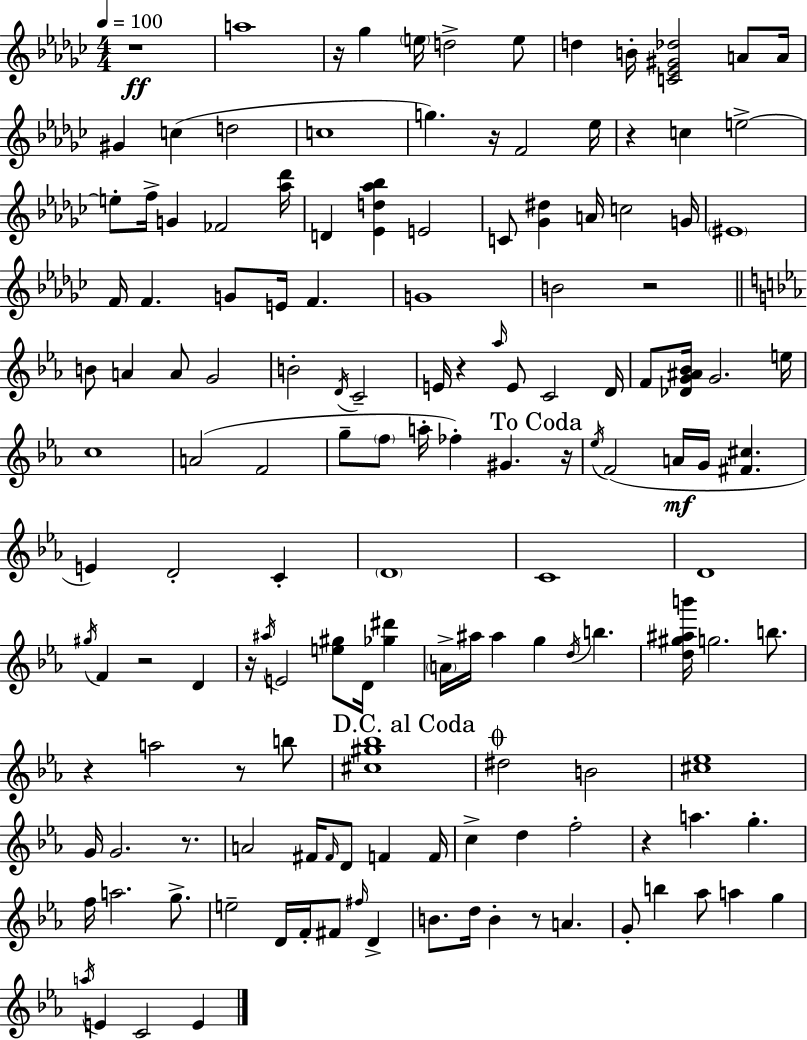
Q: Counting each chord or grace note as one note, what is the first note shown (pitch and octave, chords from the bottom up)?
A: A5